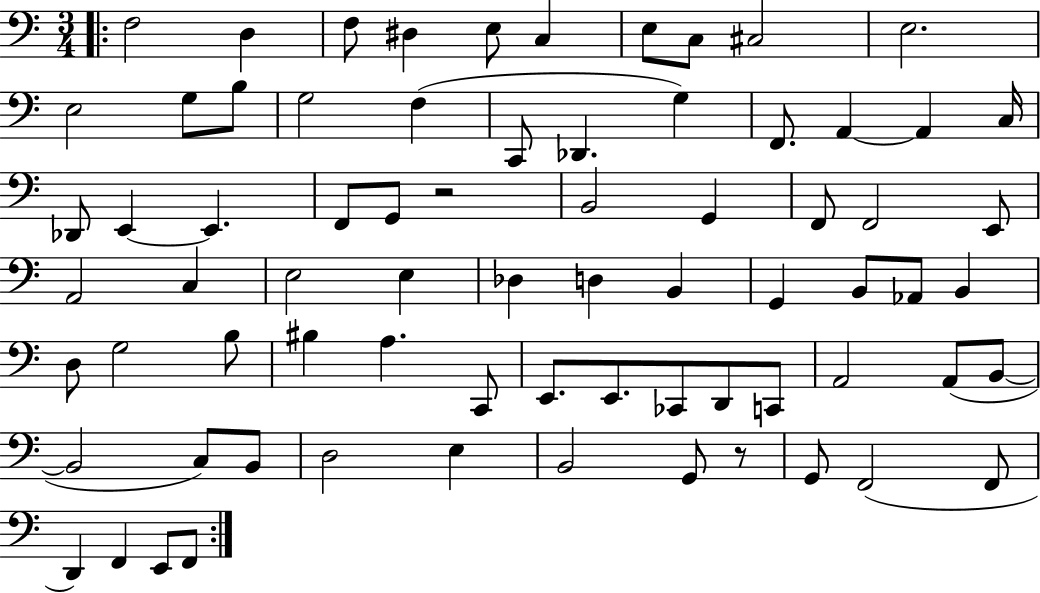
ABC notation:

X:1
T:
M:3/4
L:1/8
K:C clef=bass
|: F,4 D,2 | F, ^D,2 E, C,2 | E, C, ^C,4 | E,6 |
E,4 G, B, | G,4 (F,2 | C,, _D,,3 G,2) | F,,3/2 A,,2- A,,2 C,/2 |
_D,, E,,2- E,,3 | F,, G,, z4 | B,,4 G,,2 | F,, F,,4 E,, |
A,,4 C,2 | E,4 E,2 | _D,2 =D,2 B,,2 | G,,2 B,, _A,, B,,2 |
D, G,4 B, | ^B,2 A,3 C,, | E,,3/2 E,,3/2 _C,, D,, =C,, | A,,4 (A,, B,,- |
B,,4 C,) B,, | D,4 E,2 | B,,4 G,, z | G,, (F,,4 F,, |
D,,2) F,,2 E,, F,, :|